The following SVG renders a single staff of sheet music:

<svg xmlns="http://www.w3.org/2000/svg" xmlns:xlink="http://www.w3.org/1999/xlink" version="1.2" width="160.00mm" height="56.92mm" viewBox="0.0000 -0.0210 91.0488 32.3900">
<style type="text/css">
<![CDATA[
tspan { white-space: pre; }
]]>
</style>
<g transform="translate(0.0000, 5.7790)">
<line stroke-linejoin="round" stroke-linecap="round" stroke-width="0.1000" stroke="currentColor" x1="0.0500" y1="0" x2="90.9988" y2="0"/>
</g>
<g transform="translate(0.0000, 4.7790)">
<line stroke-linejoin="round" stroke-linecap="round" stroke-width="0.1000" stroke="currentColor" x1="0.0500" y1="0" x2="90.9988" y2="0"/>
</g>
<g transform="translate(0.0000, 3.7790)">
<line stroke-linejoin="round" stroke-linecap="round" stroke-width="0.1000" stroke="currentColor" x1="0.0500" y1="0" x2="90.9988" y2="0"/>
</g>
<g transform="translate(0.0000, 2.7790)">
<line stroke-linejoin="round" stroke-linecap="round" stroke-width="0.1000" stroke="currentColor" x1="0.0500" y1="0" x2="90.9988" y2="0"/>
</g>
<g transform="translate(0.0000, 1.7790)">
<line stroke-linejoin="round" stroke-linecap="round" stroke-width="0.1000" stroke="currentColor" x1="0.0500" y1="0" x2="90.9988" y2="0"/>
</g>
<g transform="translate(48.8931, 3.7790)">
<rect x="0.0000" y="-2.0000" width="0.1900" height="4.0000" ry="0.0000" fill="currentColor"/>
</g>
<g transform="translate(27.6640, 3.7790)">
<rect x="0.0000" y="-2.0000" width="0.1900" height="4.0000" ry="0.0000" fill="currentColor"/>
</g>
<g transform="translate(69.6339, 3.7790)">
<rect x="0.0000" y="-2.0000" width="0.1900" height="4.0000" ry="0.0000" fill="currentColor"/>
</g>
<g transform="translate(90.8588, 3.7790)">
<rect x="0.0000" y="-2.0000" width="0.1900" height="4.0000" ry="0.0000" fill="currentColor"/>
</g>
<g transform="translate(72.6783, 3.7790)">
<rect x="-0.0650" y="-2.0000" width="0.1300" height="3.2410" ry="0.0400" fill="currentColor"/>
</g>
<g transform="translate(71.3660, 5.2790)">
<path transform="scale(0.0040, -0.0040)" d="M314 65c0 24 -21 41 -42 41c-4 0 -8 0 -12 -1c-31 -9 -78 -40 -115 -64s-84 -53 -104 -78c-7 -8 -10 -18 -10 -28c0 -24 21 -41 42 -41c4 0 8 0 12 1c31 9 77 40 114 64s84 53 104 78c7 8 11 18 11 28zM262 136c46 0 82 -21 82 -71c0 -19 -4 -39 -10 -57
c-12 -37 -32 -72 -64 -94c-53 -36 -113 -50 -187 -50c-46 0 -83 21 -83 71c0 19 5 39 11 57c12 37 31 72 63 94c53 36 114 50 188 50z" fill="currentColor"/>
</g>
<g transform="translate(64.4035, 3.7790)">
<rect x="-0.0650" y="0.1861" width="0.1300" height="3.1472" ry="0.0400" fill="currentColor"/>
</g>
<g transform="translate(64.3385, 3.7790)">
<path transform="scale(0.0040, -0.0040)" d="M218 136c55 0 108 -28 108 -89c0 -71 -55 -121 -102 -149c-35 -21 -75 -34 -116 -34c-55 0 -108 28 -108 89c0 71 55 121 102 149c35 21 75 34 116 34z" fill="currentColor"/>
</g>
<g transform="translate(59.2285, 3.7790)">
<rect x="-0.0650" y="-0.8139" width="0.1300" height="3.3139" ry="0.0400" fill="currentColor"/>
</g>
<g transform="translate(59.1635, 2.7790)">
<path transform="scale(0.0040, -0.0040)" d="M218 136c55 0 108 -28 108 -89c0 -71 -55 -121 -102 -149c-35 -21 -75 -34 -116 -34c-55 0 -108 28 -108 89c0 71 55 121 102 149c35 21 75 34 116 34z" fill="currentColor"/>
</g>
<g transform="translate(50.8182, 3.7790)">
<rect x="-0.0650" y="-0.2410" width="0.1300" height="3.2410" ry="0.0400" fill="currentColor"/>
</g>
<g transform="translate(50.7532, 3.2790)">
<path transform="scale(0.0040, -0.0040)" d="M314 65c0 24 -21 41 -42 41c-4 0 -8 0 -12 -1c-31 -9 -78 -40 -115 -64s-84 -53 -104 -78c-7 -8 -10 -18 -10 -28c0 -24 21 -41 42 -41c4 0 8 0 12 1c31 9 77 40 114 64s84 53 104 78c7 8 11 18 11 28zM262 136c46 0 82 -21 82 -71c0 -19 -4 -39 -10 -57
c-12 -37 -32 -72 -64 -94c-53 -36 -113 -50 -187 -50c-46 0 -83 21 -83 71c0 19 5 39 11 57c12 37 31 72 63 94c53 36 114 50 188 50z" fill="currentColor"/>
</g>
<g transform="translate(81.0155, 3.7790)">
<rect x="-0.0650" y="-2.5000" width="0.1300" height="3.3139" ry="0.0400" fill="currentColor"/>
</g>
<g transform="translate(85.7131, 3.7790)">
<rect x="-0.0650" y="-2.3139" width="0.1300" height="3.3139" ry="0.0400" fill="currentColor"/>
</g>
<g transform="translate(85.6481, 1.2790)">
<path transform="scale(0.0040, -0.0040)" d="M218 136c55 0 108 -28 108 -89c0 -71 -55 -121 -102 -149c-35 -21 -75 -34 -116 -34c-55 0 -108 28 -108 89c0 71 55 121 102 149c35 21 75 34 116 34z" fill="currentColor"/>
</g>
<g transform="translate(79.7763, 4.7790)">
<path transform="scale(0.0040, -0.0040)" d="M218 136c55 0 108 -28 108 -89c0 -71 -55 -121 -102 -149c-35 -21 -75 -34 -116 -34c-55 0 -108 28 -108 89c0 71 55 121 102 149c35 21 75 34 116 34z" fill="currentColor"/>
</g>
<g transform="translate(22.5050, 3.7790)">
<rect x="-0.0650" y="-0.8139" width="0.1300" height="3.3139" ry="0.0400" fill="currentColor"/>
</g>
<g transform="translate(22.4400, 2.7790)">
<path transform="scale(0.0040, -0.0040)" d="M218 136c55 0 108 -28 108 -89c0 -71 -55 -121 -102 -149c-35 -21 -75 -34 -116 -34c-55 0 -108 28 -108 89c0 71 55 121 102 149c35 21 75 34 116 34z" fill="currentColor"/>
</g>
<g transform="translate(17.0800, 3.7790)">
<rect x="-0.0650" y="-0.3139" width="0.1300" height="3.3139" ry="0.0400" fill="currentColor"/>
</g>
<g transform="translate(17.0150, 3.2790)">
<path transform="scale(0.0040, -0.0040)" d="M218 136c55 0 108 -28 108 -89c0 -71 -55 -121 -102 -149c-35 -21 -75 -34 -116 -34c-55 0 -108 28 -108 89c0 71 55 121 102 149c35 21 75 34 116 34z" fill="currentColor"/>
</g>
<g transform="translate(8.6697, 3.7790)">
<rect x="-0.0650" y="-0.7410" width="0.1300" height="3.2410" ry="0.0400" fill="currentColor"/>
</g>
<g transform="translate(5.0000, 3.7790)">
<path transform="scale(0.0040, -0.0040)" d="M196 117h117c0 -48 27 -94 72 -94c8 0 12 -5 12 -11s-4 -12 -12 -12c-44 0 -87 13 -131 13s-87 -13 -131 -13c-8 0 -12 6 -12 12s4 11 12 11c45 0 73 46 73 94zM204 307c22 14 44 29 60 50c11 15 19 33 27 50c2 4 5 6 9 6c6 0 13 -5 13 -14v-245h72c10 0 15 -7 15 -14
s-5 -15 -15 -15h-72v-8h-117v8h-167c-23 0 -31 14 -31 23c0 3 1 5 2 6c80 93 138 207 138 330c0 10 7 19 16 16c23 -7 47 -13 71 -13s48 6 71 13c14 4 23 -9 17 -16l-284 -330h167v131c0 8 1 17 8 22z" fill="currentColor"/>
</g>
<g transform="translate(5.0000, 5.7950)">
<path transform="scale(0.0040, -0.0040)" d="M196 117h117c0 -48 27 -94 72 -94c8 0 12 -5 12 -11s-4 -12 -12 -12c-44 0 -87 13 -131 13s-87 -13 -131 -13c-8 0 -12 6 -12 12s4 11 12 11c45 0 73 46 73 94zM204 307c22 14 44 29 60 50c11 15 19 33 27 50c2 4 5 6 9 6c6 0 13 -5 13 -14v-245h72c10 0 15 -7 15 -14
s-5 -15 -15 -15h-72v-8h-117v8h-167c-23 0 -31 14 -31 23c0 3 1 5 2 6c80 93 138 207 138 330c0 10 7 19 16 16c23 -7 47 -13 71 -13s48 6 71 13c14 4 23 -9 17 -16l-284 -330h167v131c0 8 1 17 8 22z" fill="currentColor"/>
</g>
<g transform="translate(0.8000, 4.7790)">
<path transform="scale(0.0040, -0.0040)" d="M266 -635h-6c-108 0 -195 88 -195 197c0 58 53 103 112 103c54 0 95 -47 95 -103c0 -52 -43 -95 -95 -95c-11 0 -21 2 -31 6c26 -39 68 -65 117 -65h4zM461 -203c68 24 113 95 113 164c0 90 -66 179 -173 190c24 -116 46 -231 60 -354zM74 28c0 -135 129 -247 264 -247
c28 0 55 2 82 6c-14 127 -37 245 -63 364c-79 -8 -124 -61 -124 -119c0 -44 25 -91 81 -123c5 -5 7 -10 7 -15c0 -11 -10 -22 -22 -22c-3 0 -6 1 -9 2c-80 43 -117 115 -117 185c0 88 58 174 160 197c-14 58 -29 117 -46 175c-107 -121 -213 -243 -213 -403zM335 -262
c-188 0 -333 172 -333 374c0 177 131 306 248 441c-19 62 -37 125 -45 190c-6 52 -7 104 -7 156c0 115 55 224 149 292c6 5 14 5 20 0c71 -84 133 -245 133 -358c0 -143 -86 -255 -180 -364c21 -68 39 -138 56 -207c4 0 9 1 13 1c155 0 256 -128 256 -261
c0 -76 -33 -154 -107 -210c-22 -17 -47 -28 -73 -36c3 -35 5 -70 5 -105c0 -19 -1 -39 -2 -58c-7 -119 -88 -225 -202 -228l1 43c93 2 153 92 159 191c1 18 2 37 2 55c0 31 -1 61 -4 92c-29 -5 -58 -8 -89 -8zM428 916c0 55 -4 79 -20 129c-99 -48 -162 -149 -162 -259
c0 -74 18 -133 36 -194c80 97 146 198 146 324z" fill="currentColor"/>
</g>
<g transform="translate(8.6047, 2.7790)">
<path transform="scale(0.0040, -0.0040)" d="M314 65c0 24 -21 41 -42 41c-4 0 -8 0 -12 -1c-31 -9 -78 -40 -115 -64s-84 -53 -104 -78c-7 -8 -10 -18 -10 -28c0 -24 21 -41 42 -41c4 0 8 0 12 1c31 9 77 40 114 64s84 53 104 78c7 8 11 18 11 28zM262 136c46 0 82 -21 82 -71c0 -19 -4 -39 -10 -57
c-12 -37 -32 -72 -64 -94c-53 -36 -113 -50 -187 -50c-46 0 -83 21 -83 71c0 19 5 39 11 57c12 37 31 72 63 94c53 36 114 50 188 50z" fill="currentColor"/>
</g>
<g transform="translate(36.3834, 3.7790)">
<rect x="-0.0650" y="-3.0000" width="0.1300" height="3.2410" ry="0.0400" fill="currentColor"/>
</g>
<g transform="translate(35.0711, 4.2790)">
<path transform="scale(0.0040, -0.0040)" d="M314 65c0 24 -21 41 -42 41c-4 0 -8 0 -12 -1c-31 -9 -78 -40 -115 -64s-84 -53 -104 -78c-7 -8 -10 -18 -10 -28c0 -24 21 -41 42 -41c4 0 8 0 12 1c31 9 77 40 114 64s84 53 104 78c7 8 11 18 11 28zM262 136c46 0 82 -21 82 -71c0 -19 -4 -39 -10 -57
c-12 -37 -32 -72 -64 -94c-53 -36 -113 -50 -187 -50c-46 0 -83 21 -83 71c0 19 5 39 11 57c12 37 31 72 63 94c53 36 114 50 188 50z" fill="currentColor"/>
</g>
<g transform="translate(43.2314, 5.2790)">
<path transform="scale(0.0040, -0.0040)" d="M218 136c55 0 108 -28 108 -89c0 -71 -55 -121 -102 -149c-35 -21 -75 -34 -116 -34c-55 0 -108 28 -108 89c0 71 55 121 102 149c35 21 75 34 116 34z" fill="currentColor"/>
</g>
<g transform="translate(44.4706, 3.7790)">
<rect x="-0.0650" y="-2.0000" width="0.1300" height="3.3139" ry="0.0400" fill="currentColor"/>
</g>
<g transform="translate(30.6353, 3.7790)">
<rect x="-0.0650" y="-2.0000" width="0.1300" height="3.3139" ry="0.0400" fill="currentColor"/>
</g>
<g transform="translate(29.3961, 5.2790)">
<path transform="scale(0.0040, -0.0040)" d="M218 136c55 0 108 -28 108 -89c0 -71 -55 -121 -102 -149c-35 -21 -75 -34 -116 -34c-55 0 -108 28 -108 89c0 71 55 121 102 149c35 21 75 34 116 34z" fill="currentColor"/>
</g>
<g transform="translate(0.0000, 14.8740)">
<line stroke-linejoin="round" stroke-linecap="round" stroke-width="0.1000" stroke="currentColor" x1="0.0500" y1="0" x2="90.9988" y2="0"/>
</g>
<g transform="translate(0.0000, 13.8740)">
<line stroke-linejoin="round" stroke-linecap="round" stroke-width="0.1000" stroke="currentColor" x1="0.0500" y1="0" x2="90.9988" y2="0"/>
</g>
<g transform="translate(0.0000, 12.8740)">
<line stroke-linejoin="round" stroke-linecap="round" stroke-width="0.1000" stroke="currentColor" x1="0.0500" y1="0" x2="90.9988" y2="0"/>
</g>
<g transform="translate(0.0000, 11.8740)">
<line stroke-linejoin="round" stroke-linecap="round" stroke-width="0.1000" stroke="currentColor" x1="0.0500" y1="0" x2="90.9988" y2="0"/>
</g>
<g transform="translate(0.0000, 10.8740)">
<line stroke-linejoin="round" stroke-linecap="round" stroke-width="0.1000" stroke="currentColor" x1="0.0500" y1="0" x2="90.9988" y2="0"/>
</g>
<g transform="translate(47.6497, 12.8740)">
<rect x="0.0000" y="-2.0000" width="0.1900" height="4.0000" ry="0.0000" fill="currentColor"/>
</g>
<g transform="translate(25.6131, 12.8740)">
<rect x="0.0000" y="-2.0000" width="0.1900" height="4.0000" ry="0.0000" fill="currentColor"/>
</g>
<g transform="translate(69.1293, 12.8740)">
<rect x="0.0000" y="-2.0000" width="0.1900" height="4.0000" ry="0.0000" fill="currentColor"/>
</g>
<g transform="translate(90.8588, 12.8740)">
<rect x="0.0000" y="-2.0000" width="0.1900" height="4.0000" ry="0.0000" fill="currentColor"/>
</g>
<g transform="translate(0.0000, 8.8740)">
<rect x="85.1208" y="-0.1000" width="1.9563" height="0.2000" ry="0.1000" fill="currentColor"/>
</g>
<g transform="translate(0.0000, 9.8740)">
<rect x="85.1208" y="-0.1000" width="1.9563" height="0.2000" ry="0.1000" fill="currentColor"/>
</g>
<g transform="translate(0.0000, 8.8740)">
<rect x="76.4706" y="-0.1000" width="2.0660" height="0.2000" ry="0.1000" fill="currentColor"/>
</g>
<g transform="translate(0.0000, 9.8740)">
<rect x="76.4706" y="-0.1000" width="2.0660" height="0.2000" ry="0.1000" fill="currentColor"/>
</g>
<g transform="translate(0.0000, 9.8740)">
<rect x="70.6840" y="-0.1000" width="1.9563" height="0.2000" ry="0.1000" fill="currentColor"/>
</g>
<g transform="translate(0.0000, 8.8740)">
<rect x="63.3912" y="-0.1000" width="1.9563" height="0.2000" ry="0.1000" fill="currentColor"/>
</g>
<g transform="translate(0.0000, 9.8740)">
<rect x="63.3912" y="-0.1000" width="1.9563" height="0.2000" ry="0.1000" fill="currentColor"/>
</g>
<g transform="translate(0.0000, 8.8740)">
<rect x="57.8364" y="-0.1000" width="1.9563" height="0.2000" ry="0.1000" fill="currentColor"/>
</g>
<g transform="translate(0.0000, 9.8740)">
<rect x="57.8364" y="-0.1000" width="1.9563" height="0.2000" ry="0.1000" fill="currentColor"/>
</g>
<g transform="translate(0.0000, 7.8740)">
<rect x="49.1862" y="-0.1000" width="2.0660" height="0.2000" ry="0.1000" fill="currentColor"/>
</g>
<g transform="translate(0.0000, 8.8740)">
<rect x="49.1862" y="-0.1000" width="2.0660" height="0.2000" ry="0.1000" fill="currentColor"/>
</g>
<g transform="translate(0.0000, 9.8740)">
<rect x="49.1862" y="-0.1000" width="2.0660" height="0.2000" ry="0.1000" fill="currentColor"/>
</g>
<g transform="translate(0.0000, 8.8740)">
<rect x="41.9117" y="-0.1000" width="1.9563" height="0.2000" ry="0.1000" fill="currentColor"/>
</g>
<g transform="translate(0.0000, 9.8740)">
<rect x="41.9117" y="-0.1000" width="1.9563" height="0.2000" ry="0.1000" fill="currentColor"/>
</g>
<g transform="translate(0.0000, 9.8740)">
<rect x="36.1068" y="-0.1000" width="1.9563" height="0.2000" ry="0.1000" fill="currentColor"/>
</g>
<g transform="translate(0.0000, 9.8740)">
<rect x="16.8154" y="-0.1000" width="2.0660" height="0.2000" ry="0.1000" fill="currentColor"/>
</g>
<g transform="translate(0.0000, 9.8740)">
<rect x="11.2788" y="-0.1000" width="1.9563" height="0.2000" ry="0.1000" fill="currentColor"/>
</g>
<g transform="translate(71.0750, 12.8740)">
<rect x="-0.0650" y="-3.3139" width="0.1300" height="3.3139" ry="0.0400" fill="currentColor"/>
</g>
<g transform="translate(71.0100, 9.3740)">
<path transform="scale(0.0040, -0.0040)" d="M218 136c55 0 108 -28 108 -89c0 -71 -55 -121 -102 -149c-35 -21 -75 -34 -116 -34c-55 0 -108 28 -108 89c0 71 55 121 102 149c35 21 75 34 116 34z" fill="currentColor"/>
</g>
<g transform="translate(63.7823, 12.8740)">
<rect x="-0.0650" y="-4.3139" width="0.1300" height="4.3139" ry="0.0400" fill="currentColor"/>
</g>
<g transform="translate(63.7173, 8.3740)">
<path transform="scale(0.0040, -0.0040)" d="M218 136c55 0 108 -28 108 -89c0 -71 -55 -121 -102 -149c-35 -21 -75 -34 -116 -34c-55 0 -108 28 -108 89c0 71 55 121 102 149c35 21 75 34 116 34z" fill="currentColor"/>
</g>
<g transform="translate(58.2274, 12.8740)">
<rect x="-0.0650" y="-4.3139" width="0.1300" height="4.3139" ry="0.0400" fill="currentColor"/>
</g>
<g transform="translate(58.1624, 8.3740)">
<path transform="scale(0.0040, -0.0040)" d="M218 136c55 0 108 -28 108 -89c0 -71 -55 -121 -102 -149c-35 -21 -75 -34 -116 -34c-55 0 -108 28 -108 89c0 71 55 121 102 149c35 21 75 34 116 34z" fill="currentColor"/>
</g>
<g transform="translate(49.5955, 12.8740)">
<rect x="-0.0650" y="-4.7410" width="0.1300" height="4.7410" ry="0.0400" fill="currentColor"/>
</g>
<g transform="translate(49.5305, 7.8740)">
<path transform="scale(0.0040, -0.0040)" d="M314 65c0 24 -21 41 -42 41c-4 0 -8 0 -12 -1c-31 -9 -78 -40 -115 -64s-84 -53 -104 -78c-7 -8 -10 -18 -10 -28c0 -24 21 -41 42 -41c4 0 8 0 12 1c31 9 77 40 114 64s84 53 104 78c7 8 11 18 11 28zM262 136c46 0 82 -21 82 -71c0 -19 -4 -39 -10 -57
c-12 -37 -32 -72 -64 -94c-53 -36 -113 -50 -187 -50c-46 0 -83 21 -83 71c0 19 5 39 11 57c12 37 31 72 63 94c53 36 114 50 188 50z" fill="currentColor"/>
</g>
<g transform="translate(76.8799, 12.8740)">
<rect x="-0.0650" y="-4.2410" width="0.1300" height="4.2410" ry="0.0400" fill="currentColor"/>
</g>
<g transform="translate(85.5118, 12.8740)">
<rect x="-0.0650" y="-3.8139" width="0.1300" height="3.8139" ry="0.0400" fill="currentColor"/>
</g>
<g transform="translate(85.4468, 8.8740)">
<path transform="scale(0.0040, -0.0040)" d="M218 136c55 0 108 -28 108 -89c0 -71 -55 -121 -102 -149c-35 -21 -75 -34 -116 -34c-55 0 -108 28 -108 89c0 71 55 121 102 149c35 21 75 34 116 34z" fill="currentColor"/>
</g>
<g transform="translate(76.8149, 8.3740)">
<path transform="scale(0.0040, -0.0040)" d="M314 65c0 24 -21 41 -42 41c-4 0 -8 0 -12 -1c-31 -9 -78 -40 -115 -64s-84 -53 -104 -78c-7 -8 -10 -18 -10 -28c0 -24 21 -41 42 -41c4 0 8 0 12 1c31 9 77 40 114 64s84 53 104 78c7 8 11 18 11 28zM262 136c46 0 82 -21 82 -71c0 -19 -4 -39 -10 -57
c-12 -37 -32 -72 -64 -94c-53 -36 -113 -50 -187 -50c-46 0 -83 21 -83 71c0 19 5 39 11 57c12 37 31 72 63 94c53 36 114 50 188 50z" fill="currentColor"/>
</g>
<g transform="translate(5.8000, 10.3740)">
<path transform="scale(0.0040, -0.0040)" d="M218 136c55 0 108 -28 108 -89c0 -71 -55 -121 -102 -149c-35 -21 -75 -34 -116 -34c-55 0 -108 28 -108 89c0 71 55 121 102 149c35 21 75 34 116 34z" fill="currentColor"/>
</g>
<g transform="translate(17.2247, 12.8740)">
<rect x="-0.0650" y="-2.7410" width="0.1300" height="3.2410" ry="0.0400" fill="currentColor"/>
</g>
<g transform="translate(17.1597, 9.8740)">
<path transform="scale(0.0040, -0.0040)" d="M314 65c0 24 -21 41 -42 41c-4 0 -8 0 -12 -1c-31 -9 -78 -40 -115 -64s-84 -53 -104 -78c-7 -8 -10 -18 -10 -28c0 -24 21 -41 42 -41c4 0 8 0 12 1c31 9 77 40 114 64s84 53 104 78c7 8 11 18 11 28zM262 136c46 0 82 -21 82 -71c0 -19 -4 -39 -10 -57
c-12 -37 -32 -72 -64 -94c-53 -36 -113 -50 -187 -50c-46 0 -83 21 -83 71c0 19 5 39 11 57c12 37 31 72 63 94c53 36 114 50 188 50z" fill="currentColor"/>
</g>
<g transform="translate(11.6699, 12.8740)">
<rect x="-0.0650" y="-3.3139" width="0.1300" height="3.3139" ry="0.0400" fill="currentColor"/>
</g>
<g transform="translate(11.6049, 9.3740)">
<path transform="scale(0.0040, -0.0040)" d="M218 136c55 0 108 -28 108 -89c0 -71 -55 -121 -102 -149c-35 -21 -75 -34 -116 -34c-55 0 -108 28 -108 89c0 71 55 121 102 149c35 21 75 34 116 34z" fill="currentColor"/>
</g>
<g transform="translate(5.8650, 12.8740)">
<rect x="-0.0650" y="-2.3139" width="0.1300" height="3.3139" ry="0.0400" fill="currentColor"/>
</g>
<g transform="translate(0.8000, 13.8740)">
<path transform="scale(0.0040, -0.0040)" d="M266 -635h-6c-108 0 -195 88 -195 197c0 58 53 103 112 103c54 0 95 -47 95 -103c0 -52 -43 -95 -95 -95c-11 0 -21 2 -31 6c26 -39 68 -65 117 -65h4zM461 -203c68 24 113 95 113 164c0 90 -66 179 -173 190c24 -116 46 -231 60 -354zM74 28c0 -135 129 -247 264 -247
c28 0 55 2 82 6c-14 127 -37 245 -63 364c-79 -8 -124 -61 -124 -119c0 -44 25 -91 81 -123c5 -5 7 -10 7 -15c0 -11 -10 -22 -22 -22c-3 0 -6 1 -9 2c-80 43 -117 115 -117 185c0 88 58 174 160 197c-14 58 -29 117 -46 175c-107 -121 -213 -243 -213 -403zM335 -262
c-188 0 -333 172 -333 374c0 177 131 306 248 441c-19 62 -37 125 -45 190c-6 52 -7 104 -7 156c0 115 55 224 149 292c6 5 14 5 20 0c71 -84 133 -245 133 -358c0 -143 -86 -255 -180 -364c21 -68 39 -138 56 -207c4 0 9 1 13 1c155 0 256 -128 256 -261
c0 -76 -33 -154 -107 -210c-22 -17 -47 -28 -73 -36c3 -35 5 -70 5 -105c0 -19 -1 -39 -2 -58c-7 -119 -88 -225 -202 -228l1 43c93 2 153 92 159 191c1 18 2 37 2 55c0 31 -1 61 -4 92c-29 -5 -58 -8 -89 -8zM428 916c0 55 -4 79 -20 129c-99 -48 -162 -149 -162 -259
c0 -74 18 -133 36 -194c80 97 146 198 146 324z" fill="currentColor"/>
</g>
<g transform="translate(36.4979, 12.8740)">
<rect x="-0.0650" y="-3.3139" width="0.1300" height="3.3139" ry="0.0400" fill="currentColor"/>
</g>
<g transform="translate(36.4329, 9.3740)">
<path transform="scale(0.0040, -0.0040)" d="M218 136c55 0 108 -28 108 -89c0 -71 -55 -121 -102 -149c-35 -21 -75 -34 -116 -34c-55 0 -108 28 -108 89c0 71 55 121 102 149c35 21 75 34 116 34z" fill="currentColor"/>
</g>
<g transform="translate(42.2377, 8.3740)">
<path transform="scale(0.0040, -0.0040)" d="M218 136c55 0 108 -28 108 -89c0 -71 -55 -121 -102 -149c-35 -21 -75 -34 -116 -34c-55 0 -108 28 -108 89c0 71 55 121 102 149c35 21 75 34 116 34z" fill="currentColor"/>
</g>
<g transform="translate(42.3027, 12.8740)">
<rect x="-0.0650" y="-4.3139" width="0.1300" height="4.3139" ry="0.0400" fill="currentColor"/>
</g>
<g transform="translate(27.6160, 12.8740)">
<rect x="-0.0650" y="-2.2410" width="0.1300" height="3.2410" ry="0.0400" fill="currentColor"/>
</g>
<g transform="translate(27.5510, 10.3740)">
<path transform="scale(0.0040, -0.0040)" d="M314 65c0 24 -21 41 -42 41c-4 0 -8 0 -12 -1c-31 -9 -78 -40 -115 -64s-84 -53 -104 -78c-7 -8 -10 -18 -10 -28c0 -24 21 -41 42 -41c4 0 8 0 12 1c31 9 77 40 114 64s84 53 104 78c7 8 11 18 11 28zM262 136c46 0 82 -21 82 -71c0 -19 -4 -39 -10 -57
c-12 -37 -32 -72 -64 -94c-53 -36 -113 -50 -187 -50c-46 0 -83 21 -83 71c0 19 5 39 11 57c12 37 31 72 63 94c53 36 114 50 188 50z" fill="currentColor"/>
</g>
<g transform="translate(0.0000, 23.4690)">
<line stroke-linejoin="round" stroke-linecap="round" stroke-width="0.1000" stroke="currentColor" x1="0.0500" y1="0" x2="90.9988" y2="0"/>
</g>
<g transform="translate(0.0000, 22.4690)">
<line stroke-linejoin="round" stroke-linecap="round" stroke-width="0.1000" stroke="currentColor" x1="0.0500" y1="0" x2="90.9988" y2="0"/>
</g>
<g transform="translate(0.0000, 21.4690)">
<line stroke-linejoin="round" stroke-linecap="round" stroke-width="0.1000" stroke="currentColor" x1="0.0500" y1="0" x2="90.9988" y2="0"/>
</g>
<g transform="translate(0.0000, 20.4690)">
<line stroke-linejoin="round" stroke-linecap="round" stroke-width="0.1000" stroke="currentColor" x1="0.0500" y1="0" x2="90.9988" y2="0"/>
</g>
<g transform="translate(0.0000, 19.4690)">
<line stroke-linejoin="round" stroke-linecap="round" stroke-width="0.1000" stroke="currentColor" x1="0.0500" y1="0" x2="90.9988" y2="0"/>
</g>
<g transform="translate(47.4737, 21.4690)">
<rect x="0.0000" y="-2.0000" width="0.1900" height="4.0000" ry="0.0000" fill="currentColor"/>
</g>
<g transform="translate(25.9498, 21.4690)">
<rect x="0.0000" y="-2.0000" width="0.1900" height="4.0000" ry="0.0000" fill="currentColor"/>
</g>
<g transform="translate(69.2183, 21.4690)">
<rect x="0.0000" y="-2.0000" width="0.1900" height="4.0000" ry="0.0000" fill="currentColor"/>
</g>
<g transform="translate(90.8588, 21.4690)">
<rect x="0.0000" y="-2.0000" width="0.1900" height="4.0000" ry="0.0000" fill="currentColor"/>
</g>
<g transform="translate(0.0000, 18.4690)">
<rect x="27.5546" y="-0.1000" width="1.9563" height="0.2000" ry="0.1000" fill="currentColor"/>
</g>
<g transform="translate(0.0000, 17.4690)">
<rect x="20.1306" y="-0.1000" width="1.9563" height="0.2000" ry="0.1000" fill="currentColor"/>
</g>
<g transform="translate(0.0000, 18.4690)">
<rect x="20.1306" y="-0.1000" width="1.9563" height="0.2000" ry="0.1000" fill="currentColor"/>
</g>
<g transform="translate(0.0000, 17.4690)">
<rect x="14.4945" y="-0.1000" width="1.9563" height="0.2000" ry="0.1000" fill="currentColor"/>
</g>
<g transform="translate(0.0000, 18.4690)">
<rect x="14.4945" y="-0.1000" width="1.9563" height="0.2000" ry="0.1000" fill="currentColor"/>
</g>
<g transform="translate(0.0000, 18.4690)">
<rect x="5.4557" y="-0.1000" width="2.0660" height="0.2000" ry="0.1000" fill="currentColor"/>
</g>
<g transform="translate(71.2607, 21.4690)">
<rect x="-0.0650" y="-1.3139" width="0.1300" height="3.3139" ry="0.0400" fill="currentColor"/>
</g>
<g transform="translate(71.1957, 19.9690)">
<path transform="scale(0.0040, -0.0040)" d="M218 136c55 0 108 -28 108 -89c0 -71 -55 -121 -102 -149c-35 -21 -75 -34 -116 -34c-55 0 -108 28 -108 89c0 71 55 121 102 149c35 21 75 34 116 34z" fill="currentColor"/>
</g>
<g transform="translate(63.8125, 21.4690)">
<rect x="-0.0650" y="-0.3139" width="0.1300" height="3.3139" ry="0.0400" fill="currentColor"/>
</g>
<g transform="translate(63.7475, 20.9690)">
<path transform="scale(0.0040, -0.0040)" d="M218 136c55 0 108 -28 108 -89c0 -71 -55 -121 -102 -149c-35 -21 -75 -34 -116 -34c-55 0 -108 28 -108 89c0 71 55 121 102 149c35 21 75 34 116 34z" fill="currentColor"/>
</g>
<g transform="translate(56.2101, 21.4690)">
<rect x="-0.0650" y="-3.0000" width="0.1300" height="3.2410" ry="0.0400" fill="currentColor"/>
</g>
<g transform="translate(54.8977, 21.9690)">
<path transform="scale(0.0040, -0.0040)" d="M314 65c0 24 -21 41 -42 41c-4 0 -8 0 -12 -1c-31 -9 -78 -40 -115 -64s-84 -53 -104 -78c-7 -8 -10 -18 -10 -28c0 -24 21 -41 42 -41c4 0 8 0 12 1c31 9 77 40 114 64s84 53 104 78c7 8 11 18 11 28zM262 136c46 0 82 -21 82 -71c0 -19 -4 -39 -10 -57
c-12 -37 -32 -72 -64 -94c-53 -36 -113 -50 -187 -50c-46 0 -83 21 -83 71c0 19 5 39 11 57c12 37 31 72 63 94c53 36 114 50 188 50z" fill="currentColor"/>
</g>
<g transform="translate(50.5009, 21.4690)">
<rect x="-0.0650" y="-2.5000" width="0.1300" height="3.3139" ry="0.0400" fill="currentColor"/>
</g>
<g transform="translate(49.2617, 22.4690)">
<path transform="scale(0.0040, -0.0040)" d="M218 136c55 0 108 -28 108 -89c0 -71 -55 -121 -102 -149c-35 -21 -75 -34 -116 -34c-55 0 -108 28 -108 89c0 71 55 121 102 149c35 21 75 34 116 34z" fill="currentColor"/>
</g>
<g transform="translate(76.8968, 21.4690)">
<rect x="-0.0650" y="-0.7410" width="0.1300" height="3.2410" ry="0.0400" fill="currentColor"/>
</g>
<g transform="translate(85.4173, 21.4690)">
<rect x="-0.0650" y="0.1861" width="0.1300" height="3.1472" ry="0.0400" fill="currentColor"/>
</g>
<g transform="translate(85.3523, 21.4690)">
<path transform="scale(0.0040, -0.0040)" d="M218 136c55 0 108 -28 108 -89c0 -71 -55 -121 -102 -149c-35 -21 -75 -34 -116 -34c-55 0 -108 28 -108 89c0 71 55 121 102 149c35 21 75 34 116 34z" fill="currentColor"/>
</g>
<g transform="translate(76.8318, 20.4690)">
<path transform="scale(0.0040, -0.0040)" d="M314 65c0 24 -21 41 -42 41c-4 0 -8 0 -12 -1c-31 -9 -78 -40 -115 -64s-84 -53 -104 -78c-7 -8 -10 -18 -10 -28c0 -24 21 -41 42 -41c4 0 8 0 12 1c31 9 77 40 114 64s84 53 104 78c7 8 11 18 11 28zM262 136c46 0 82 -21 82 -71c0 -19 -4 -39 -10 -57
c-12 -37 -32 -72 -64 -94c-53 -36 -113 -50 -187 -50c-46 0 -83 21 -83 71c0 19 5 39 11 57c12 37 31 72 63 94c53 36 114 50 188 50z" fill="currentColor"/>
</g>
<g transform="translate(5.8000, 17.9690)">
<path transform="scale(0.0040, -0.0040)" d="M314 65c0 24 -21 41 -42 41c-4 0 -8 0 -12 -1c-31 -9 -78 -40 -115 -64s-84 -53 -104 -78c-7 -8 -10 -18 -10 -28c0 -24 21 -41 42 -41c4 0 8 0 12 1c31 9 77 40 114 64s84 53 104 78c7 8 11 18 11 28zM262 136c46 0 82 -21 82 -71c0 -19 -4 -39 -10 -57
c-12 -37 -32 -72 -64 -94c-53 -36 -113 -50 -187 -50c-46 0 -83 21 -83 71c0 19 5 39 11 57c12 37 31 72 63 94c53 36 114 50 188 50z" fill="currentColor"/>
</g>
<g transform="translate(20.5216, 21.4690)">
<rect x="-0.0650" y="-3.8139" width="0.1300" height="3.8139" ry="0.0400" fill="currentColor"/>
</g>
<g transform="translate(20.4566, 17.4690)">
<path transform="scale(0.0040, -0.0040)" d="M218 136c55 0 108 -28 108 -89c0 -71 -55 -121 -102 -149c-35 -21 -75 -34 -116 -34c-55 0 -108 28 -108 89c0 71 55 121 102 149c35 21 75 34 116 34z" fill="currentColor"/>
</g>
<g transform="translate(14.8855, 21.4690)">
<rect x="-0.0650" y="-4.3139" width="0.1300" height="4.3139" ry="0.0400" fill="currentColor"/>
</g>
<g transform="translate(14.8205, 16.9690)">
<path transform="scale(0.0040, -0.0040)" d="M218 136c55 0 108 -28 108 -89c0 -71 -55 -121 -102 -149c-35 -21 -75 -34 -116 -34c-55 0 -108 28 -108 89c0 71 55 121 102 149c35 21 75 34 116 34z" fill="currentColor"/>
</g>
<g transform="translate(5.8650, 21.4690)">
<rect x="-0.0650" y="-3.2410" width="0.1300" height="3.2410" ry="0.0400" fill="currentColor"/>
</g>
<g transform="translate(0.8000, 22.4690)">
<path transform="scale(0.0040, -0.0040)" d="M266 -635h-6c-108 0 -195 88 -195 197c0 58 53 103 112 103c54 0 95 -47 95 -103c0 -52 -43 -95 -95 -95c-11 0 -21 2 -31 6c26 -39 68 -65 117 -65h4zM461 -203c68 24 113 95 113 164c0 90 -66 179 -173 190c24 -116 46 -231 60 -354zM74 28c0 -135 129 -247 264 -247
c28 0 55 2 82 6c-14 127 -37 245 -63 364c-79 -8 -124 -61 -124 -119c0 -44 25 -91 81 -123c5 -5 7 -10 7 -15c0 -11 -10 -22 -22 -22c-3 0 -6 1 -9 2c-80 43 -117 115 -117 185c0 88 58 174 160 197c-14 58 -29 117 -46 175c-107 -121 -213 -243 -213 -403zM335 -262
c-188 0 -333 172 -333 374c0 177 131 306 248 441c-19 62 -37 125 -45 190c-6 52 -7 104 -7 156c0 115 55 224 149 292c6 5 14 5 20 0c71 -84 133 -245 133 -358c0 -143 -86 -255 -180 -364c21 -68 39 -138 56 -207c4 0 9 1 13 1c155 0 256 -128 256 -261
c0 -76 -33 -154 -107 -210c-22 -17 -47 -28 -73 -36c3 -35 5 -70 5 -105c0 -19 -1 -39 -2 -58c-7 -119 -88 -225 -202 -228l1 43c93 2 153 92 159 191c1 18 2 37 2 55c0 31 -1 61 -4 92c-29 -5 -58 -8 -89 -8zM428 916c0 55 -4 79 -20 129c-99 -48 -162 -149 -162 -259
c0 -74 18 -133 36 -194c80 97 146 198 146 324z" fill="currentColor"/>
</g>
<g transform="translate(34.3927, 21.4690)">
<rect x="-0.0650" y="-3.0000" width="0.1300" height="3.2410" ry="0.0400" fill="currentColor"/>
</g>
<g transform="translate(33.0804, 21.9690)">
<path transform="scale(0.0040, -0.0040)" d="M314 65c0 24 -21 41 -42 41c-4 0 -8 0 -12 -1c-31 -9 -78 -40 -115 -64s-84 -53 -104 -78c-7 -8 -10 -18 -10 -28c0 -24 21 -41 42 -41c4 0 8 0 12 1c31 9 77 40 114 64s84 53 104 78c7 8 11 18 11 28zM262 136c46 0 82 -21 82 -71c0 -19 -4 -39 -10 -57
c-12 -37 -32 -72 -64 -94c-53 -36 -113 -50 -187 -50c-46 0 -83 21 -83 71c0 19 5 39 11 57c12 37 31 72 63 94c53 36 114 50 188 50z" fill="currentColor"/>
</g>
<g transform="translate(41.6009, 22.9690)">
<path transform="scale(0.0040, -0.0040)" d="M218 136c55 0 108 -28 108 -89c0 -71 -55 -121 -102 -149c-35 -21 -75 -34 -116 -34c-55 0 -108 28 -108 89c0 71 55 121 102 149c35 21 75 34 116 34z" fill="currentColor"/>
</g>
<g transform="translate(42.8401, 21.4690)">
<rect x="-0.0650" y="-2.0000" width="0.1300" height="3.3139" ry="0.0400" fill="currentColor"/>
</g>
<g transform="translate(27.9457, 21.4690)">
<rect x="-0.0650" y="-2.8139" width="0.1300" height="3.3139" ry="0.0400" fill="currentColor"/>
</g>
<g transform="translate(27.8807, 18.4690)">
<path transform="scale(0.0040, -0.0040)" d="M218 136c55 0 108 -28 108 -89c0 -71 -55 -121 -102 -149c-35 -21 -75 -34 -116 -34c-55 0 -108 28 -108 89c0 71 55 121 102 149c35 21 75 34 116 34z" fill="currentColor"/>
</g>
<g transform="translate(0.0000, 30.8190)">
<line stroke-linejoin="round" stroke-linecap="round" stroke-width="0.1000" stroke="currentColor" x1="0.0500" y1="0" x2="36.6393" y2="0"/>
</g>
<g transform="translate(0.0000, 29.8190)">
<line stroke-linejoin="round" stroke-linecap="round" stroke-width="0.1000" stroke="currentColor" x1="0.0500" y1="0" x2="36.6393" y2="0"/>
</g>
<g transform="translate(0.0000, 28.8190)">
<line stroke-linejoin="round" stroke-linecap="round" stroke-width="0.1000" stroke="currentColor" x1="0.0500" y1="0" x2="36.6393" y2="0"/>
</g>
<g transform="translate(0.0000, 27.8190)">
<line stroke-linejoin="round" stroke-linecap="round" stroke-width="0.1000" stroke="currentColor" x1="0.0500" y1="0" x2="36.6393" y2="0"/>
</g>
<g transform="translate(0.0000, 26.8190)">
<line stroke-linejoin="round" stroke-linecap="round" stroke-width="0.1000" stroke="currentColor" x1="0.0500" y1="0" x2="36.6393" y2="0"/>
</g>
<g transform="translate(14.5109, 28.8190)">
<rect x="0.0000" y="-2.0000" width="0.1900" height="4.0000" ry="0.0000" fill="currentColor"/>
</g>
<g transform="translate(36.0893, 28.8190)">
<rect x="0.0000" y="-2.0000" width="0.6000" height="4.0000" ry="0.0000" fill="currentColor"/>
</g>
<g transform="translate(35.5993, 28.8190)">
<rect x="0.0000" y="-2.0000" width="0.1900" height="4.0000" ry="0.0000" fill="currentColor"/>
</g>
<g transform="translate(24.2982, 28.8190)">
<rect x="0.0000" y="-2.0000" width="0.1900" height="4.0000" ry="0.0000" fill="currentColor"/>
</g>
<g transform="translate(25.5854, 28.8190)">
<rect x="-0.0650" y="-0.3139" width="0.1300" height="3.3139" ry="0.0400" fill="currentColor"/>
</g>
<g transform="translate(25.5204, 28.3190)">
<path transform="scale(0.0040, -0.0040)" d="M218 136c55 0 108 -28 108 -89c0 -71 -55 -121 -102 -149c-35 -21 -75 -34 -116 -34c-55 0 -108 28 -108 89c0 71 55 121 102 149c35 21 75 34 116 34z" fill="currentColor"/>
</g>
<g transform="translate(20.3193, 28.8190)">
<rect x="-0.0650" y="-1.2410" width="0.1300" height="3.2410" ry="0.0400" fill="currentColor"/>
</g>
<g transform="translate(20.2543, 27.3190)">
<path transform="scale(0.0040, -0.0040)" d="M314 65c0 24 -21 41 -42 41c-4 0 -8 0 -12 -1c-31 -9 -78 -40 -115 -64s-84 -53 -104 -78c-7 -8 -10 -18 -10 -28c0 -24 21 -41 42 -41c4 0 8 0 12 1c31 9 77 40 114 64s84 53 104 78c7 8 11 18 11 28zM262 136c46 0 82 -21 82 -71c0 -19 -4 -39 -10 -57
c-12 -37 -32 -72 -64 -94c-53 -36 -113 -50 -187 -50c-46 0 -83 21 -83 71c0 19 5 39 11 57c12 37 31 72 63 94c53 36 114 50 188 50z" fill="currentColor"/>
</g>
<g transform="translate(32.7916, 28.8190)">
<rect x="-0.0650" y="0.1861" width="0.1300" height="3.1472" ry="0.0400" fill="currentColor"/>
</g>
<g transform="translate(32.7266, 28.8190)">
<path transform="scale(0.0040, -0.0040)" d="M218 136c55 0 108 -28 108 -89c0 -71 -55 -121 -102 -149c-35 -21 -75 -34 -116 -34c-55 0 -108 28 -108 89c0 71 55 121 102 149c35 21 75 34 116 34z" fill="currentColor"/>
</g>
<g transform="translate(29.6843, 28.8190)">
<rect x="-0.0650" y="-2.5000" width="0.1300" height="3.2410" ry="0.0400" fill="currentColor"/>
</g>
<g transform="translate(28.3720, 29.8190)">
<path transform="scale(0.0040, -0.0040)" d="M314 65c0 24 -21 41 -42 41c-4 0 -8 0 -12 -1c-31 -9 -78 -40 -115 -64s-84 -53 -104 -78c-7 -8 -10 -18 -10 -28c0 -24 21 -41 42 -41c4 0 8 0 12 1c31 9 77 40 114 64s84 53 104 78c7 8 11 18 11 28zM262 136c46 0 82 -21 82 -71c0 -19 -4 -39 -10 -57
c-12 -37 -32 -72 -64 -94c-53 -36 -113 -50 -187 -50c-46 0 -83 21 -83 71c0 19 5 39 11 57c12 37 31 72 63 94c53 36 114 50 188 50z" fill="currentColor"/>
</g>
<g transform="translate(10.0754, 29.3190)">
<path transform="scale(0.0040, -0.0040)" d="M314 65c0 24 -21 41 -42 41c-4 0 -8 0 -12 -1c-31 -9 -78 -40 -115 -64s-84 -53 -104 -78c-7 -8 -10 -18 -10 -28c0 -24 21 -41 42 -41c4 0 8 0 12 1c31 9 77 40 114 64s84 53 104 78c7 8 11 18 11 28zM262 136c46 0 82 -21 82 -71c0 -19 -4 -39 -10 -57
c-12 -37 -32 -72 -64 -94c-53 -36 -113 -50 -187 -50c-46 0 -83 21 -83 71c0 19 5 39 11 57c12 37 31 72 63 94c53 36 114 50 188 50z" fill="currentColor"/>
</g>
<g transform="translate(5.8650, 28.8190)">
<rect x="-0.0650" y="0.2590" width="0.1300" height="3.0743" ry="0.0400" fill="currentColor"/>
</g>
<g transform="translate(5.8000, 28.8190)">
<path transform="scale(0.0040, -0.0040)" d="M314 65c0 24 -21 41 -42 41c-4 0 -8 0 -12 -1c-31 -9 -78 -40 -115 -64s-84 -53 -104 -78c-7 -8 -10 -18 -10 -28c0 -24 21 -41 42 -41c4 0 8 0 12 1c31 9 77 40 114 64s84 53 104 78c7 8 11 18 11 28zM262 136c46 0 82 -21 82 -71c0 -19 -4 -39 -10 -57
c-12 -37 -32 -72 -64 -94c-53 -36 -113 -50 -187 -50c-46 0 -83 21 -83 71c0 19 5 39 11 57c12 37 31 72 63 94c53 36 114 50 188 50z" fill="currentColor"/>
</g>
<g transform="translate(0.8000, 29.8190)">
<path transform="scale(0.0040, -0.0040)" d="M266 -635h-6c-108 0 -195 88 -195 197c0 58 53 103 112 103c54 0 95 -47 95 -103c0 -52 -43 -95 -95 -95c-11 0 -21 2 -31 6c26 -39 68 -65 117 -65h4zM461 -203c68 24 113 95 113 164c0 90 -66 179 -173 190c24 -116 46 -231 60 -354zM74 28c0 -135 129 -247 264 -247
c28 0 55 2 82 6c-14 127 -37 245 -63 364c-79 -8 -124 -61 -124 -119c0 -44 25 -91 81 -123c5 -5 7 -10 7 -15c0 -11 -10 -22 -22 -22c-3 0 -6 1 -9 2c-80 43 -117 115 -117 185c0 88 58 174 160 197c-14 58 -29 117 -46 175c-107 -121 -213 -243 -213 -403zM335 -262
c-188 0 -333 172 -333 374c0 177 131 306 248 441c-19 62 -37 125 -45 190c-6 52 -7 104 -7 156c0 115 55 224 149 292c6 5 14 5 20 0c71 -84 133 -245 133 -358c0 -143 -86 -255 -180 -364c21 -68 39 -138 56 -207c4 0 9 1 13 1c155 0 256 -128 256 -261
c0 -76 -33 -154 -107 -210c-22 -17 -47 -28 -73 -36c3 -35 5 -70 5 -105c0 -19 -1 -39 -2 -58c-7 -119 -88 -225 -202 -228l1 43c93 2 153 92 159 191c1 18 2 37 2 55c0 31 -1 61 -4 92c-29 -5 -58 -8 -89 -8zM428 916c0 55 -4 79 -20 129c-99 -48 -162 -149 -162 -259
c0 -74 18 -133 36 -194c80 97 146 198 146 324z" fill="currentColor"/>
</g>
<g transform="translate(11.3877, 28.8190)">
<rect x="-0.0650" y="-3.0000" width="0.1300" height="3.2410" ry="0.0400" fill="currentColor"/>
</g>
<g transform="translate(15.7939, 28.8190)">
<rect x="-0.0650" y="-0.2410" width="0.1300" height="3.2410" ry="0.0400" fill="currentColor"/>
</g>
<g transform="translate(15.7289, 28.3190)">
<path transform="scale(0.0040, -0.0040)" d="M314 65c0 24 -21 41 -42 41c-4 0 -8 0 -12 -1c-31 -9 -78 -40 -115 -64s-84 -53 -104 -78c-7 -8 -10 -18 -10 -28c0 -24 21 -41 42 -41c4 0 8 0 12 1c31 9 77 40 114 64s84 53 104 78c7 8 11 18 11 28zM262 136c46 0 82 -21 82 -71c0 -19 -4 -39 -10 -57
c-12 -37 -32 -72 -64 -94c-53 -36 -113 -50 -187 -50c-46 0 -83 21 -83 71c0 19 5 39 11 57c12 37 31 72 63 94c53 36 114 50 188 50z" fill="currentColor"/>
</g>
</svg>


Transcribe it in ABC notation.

X:1
T:
M:4/4
L:1/8
K:C
d4 c2 d2 | F2 A4 F2 | c4 d2 B2 | F4 G2 g2 |
g2 b2 a4 | g4 b2 d'2 | e'4 d'2 d'2 | b2 d'4 c'2 |
b4 d'2 c'2 | a2 A4 F2 | G2 A4 c2 | e2 d4 B2 |
B4 A4 | c4 e4 | c2 G4 B2 |]